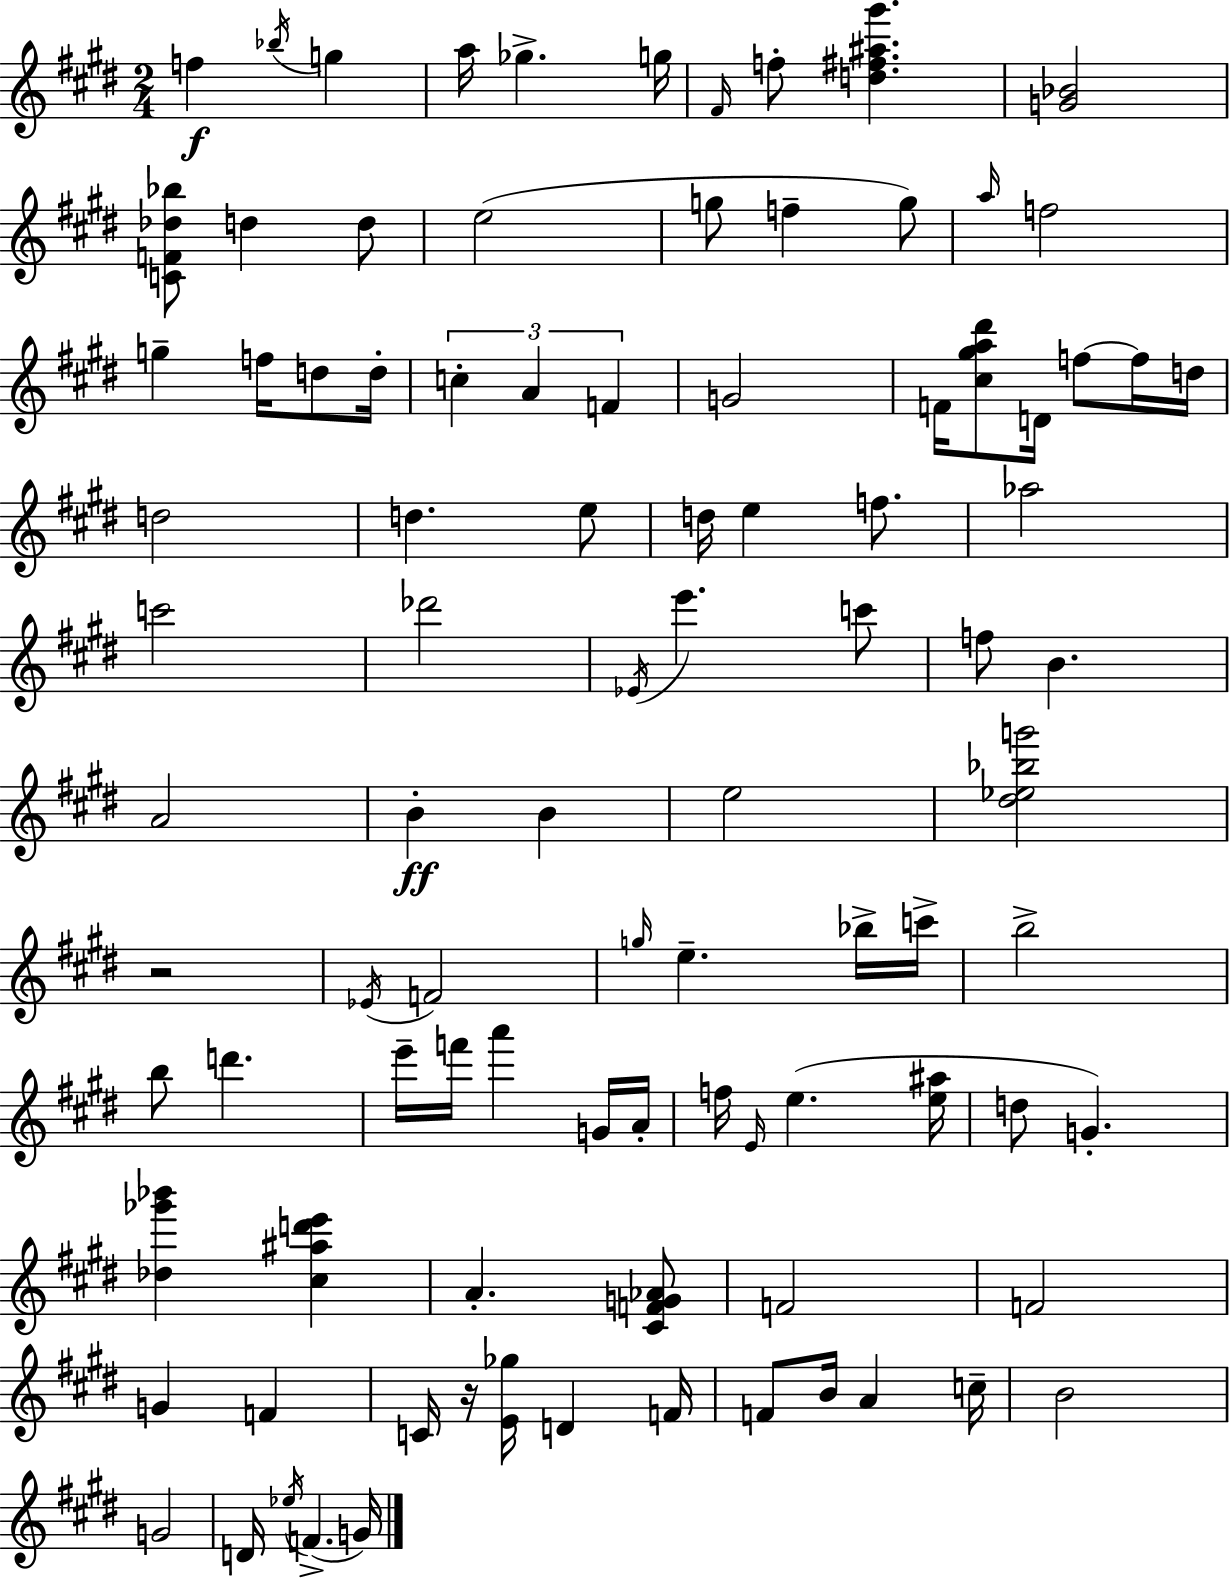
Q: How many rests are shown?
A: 2